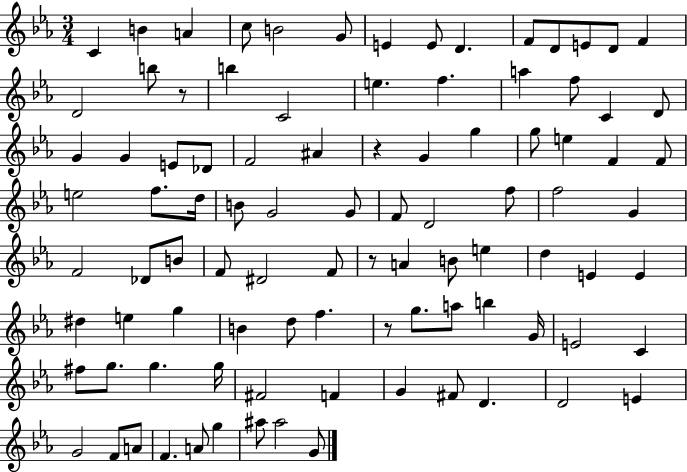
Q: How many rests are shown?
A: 4